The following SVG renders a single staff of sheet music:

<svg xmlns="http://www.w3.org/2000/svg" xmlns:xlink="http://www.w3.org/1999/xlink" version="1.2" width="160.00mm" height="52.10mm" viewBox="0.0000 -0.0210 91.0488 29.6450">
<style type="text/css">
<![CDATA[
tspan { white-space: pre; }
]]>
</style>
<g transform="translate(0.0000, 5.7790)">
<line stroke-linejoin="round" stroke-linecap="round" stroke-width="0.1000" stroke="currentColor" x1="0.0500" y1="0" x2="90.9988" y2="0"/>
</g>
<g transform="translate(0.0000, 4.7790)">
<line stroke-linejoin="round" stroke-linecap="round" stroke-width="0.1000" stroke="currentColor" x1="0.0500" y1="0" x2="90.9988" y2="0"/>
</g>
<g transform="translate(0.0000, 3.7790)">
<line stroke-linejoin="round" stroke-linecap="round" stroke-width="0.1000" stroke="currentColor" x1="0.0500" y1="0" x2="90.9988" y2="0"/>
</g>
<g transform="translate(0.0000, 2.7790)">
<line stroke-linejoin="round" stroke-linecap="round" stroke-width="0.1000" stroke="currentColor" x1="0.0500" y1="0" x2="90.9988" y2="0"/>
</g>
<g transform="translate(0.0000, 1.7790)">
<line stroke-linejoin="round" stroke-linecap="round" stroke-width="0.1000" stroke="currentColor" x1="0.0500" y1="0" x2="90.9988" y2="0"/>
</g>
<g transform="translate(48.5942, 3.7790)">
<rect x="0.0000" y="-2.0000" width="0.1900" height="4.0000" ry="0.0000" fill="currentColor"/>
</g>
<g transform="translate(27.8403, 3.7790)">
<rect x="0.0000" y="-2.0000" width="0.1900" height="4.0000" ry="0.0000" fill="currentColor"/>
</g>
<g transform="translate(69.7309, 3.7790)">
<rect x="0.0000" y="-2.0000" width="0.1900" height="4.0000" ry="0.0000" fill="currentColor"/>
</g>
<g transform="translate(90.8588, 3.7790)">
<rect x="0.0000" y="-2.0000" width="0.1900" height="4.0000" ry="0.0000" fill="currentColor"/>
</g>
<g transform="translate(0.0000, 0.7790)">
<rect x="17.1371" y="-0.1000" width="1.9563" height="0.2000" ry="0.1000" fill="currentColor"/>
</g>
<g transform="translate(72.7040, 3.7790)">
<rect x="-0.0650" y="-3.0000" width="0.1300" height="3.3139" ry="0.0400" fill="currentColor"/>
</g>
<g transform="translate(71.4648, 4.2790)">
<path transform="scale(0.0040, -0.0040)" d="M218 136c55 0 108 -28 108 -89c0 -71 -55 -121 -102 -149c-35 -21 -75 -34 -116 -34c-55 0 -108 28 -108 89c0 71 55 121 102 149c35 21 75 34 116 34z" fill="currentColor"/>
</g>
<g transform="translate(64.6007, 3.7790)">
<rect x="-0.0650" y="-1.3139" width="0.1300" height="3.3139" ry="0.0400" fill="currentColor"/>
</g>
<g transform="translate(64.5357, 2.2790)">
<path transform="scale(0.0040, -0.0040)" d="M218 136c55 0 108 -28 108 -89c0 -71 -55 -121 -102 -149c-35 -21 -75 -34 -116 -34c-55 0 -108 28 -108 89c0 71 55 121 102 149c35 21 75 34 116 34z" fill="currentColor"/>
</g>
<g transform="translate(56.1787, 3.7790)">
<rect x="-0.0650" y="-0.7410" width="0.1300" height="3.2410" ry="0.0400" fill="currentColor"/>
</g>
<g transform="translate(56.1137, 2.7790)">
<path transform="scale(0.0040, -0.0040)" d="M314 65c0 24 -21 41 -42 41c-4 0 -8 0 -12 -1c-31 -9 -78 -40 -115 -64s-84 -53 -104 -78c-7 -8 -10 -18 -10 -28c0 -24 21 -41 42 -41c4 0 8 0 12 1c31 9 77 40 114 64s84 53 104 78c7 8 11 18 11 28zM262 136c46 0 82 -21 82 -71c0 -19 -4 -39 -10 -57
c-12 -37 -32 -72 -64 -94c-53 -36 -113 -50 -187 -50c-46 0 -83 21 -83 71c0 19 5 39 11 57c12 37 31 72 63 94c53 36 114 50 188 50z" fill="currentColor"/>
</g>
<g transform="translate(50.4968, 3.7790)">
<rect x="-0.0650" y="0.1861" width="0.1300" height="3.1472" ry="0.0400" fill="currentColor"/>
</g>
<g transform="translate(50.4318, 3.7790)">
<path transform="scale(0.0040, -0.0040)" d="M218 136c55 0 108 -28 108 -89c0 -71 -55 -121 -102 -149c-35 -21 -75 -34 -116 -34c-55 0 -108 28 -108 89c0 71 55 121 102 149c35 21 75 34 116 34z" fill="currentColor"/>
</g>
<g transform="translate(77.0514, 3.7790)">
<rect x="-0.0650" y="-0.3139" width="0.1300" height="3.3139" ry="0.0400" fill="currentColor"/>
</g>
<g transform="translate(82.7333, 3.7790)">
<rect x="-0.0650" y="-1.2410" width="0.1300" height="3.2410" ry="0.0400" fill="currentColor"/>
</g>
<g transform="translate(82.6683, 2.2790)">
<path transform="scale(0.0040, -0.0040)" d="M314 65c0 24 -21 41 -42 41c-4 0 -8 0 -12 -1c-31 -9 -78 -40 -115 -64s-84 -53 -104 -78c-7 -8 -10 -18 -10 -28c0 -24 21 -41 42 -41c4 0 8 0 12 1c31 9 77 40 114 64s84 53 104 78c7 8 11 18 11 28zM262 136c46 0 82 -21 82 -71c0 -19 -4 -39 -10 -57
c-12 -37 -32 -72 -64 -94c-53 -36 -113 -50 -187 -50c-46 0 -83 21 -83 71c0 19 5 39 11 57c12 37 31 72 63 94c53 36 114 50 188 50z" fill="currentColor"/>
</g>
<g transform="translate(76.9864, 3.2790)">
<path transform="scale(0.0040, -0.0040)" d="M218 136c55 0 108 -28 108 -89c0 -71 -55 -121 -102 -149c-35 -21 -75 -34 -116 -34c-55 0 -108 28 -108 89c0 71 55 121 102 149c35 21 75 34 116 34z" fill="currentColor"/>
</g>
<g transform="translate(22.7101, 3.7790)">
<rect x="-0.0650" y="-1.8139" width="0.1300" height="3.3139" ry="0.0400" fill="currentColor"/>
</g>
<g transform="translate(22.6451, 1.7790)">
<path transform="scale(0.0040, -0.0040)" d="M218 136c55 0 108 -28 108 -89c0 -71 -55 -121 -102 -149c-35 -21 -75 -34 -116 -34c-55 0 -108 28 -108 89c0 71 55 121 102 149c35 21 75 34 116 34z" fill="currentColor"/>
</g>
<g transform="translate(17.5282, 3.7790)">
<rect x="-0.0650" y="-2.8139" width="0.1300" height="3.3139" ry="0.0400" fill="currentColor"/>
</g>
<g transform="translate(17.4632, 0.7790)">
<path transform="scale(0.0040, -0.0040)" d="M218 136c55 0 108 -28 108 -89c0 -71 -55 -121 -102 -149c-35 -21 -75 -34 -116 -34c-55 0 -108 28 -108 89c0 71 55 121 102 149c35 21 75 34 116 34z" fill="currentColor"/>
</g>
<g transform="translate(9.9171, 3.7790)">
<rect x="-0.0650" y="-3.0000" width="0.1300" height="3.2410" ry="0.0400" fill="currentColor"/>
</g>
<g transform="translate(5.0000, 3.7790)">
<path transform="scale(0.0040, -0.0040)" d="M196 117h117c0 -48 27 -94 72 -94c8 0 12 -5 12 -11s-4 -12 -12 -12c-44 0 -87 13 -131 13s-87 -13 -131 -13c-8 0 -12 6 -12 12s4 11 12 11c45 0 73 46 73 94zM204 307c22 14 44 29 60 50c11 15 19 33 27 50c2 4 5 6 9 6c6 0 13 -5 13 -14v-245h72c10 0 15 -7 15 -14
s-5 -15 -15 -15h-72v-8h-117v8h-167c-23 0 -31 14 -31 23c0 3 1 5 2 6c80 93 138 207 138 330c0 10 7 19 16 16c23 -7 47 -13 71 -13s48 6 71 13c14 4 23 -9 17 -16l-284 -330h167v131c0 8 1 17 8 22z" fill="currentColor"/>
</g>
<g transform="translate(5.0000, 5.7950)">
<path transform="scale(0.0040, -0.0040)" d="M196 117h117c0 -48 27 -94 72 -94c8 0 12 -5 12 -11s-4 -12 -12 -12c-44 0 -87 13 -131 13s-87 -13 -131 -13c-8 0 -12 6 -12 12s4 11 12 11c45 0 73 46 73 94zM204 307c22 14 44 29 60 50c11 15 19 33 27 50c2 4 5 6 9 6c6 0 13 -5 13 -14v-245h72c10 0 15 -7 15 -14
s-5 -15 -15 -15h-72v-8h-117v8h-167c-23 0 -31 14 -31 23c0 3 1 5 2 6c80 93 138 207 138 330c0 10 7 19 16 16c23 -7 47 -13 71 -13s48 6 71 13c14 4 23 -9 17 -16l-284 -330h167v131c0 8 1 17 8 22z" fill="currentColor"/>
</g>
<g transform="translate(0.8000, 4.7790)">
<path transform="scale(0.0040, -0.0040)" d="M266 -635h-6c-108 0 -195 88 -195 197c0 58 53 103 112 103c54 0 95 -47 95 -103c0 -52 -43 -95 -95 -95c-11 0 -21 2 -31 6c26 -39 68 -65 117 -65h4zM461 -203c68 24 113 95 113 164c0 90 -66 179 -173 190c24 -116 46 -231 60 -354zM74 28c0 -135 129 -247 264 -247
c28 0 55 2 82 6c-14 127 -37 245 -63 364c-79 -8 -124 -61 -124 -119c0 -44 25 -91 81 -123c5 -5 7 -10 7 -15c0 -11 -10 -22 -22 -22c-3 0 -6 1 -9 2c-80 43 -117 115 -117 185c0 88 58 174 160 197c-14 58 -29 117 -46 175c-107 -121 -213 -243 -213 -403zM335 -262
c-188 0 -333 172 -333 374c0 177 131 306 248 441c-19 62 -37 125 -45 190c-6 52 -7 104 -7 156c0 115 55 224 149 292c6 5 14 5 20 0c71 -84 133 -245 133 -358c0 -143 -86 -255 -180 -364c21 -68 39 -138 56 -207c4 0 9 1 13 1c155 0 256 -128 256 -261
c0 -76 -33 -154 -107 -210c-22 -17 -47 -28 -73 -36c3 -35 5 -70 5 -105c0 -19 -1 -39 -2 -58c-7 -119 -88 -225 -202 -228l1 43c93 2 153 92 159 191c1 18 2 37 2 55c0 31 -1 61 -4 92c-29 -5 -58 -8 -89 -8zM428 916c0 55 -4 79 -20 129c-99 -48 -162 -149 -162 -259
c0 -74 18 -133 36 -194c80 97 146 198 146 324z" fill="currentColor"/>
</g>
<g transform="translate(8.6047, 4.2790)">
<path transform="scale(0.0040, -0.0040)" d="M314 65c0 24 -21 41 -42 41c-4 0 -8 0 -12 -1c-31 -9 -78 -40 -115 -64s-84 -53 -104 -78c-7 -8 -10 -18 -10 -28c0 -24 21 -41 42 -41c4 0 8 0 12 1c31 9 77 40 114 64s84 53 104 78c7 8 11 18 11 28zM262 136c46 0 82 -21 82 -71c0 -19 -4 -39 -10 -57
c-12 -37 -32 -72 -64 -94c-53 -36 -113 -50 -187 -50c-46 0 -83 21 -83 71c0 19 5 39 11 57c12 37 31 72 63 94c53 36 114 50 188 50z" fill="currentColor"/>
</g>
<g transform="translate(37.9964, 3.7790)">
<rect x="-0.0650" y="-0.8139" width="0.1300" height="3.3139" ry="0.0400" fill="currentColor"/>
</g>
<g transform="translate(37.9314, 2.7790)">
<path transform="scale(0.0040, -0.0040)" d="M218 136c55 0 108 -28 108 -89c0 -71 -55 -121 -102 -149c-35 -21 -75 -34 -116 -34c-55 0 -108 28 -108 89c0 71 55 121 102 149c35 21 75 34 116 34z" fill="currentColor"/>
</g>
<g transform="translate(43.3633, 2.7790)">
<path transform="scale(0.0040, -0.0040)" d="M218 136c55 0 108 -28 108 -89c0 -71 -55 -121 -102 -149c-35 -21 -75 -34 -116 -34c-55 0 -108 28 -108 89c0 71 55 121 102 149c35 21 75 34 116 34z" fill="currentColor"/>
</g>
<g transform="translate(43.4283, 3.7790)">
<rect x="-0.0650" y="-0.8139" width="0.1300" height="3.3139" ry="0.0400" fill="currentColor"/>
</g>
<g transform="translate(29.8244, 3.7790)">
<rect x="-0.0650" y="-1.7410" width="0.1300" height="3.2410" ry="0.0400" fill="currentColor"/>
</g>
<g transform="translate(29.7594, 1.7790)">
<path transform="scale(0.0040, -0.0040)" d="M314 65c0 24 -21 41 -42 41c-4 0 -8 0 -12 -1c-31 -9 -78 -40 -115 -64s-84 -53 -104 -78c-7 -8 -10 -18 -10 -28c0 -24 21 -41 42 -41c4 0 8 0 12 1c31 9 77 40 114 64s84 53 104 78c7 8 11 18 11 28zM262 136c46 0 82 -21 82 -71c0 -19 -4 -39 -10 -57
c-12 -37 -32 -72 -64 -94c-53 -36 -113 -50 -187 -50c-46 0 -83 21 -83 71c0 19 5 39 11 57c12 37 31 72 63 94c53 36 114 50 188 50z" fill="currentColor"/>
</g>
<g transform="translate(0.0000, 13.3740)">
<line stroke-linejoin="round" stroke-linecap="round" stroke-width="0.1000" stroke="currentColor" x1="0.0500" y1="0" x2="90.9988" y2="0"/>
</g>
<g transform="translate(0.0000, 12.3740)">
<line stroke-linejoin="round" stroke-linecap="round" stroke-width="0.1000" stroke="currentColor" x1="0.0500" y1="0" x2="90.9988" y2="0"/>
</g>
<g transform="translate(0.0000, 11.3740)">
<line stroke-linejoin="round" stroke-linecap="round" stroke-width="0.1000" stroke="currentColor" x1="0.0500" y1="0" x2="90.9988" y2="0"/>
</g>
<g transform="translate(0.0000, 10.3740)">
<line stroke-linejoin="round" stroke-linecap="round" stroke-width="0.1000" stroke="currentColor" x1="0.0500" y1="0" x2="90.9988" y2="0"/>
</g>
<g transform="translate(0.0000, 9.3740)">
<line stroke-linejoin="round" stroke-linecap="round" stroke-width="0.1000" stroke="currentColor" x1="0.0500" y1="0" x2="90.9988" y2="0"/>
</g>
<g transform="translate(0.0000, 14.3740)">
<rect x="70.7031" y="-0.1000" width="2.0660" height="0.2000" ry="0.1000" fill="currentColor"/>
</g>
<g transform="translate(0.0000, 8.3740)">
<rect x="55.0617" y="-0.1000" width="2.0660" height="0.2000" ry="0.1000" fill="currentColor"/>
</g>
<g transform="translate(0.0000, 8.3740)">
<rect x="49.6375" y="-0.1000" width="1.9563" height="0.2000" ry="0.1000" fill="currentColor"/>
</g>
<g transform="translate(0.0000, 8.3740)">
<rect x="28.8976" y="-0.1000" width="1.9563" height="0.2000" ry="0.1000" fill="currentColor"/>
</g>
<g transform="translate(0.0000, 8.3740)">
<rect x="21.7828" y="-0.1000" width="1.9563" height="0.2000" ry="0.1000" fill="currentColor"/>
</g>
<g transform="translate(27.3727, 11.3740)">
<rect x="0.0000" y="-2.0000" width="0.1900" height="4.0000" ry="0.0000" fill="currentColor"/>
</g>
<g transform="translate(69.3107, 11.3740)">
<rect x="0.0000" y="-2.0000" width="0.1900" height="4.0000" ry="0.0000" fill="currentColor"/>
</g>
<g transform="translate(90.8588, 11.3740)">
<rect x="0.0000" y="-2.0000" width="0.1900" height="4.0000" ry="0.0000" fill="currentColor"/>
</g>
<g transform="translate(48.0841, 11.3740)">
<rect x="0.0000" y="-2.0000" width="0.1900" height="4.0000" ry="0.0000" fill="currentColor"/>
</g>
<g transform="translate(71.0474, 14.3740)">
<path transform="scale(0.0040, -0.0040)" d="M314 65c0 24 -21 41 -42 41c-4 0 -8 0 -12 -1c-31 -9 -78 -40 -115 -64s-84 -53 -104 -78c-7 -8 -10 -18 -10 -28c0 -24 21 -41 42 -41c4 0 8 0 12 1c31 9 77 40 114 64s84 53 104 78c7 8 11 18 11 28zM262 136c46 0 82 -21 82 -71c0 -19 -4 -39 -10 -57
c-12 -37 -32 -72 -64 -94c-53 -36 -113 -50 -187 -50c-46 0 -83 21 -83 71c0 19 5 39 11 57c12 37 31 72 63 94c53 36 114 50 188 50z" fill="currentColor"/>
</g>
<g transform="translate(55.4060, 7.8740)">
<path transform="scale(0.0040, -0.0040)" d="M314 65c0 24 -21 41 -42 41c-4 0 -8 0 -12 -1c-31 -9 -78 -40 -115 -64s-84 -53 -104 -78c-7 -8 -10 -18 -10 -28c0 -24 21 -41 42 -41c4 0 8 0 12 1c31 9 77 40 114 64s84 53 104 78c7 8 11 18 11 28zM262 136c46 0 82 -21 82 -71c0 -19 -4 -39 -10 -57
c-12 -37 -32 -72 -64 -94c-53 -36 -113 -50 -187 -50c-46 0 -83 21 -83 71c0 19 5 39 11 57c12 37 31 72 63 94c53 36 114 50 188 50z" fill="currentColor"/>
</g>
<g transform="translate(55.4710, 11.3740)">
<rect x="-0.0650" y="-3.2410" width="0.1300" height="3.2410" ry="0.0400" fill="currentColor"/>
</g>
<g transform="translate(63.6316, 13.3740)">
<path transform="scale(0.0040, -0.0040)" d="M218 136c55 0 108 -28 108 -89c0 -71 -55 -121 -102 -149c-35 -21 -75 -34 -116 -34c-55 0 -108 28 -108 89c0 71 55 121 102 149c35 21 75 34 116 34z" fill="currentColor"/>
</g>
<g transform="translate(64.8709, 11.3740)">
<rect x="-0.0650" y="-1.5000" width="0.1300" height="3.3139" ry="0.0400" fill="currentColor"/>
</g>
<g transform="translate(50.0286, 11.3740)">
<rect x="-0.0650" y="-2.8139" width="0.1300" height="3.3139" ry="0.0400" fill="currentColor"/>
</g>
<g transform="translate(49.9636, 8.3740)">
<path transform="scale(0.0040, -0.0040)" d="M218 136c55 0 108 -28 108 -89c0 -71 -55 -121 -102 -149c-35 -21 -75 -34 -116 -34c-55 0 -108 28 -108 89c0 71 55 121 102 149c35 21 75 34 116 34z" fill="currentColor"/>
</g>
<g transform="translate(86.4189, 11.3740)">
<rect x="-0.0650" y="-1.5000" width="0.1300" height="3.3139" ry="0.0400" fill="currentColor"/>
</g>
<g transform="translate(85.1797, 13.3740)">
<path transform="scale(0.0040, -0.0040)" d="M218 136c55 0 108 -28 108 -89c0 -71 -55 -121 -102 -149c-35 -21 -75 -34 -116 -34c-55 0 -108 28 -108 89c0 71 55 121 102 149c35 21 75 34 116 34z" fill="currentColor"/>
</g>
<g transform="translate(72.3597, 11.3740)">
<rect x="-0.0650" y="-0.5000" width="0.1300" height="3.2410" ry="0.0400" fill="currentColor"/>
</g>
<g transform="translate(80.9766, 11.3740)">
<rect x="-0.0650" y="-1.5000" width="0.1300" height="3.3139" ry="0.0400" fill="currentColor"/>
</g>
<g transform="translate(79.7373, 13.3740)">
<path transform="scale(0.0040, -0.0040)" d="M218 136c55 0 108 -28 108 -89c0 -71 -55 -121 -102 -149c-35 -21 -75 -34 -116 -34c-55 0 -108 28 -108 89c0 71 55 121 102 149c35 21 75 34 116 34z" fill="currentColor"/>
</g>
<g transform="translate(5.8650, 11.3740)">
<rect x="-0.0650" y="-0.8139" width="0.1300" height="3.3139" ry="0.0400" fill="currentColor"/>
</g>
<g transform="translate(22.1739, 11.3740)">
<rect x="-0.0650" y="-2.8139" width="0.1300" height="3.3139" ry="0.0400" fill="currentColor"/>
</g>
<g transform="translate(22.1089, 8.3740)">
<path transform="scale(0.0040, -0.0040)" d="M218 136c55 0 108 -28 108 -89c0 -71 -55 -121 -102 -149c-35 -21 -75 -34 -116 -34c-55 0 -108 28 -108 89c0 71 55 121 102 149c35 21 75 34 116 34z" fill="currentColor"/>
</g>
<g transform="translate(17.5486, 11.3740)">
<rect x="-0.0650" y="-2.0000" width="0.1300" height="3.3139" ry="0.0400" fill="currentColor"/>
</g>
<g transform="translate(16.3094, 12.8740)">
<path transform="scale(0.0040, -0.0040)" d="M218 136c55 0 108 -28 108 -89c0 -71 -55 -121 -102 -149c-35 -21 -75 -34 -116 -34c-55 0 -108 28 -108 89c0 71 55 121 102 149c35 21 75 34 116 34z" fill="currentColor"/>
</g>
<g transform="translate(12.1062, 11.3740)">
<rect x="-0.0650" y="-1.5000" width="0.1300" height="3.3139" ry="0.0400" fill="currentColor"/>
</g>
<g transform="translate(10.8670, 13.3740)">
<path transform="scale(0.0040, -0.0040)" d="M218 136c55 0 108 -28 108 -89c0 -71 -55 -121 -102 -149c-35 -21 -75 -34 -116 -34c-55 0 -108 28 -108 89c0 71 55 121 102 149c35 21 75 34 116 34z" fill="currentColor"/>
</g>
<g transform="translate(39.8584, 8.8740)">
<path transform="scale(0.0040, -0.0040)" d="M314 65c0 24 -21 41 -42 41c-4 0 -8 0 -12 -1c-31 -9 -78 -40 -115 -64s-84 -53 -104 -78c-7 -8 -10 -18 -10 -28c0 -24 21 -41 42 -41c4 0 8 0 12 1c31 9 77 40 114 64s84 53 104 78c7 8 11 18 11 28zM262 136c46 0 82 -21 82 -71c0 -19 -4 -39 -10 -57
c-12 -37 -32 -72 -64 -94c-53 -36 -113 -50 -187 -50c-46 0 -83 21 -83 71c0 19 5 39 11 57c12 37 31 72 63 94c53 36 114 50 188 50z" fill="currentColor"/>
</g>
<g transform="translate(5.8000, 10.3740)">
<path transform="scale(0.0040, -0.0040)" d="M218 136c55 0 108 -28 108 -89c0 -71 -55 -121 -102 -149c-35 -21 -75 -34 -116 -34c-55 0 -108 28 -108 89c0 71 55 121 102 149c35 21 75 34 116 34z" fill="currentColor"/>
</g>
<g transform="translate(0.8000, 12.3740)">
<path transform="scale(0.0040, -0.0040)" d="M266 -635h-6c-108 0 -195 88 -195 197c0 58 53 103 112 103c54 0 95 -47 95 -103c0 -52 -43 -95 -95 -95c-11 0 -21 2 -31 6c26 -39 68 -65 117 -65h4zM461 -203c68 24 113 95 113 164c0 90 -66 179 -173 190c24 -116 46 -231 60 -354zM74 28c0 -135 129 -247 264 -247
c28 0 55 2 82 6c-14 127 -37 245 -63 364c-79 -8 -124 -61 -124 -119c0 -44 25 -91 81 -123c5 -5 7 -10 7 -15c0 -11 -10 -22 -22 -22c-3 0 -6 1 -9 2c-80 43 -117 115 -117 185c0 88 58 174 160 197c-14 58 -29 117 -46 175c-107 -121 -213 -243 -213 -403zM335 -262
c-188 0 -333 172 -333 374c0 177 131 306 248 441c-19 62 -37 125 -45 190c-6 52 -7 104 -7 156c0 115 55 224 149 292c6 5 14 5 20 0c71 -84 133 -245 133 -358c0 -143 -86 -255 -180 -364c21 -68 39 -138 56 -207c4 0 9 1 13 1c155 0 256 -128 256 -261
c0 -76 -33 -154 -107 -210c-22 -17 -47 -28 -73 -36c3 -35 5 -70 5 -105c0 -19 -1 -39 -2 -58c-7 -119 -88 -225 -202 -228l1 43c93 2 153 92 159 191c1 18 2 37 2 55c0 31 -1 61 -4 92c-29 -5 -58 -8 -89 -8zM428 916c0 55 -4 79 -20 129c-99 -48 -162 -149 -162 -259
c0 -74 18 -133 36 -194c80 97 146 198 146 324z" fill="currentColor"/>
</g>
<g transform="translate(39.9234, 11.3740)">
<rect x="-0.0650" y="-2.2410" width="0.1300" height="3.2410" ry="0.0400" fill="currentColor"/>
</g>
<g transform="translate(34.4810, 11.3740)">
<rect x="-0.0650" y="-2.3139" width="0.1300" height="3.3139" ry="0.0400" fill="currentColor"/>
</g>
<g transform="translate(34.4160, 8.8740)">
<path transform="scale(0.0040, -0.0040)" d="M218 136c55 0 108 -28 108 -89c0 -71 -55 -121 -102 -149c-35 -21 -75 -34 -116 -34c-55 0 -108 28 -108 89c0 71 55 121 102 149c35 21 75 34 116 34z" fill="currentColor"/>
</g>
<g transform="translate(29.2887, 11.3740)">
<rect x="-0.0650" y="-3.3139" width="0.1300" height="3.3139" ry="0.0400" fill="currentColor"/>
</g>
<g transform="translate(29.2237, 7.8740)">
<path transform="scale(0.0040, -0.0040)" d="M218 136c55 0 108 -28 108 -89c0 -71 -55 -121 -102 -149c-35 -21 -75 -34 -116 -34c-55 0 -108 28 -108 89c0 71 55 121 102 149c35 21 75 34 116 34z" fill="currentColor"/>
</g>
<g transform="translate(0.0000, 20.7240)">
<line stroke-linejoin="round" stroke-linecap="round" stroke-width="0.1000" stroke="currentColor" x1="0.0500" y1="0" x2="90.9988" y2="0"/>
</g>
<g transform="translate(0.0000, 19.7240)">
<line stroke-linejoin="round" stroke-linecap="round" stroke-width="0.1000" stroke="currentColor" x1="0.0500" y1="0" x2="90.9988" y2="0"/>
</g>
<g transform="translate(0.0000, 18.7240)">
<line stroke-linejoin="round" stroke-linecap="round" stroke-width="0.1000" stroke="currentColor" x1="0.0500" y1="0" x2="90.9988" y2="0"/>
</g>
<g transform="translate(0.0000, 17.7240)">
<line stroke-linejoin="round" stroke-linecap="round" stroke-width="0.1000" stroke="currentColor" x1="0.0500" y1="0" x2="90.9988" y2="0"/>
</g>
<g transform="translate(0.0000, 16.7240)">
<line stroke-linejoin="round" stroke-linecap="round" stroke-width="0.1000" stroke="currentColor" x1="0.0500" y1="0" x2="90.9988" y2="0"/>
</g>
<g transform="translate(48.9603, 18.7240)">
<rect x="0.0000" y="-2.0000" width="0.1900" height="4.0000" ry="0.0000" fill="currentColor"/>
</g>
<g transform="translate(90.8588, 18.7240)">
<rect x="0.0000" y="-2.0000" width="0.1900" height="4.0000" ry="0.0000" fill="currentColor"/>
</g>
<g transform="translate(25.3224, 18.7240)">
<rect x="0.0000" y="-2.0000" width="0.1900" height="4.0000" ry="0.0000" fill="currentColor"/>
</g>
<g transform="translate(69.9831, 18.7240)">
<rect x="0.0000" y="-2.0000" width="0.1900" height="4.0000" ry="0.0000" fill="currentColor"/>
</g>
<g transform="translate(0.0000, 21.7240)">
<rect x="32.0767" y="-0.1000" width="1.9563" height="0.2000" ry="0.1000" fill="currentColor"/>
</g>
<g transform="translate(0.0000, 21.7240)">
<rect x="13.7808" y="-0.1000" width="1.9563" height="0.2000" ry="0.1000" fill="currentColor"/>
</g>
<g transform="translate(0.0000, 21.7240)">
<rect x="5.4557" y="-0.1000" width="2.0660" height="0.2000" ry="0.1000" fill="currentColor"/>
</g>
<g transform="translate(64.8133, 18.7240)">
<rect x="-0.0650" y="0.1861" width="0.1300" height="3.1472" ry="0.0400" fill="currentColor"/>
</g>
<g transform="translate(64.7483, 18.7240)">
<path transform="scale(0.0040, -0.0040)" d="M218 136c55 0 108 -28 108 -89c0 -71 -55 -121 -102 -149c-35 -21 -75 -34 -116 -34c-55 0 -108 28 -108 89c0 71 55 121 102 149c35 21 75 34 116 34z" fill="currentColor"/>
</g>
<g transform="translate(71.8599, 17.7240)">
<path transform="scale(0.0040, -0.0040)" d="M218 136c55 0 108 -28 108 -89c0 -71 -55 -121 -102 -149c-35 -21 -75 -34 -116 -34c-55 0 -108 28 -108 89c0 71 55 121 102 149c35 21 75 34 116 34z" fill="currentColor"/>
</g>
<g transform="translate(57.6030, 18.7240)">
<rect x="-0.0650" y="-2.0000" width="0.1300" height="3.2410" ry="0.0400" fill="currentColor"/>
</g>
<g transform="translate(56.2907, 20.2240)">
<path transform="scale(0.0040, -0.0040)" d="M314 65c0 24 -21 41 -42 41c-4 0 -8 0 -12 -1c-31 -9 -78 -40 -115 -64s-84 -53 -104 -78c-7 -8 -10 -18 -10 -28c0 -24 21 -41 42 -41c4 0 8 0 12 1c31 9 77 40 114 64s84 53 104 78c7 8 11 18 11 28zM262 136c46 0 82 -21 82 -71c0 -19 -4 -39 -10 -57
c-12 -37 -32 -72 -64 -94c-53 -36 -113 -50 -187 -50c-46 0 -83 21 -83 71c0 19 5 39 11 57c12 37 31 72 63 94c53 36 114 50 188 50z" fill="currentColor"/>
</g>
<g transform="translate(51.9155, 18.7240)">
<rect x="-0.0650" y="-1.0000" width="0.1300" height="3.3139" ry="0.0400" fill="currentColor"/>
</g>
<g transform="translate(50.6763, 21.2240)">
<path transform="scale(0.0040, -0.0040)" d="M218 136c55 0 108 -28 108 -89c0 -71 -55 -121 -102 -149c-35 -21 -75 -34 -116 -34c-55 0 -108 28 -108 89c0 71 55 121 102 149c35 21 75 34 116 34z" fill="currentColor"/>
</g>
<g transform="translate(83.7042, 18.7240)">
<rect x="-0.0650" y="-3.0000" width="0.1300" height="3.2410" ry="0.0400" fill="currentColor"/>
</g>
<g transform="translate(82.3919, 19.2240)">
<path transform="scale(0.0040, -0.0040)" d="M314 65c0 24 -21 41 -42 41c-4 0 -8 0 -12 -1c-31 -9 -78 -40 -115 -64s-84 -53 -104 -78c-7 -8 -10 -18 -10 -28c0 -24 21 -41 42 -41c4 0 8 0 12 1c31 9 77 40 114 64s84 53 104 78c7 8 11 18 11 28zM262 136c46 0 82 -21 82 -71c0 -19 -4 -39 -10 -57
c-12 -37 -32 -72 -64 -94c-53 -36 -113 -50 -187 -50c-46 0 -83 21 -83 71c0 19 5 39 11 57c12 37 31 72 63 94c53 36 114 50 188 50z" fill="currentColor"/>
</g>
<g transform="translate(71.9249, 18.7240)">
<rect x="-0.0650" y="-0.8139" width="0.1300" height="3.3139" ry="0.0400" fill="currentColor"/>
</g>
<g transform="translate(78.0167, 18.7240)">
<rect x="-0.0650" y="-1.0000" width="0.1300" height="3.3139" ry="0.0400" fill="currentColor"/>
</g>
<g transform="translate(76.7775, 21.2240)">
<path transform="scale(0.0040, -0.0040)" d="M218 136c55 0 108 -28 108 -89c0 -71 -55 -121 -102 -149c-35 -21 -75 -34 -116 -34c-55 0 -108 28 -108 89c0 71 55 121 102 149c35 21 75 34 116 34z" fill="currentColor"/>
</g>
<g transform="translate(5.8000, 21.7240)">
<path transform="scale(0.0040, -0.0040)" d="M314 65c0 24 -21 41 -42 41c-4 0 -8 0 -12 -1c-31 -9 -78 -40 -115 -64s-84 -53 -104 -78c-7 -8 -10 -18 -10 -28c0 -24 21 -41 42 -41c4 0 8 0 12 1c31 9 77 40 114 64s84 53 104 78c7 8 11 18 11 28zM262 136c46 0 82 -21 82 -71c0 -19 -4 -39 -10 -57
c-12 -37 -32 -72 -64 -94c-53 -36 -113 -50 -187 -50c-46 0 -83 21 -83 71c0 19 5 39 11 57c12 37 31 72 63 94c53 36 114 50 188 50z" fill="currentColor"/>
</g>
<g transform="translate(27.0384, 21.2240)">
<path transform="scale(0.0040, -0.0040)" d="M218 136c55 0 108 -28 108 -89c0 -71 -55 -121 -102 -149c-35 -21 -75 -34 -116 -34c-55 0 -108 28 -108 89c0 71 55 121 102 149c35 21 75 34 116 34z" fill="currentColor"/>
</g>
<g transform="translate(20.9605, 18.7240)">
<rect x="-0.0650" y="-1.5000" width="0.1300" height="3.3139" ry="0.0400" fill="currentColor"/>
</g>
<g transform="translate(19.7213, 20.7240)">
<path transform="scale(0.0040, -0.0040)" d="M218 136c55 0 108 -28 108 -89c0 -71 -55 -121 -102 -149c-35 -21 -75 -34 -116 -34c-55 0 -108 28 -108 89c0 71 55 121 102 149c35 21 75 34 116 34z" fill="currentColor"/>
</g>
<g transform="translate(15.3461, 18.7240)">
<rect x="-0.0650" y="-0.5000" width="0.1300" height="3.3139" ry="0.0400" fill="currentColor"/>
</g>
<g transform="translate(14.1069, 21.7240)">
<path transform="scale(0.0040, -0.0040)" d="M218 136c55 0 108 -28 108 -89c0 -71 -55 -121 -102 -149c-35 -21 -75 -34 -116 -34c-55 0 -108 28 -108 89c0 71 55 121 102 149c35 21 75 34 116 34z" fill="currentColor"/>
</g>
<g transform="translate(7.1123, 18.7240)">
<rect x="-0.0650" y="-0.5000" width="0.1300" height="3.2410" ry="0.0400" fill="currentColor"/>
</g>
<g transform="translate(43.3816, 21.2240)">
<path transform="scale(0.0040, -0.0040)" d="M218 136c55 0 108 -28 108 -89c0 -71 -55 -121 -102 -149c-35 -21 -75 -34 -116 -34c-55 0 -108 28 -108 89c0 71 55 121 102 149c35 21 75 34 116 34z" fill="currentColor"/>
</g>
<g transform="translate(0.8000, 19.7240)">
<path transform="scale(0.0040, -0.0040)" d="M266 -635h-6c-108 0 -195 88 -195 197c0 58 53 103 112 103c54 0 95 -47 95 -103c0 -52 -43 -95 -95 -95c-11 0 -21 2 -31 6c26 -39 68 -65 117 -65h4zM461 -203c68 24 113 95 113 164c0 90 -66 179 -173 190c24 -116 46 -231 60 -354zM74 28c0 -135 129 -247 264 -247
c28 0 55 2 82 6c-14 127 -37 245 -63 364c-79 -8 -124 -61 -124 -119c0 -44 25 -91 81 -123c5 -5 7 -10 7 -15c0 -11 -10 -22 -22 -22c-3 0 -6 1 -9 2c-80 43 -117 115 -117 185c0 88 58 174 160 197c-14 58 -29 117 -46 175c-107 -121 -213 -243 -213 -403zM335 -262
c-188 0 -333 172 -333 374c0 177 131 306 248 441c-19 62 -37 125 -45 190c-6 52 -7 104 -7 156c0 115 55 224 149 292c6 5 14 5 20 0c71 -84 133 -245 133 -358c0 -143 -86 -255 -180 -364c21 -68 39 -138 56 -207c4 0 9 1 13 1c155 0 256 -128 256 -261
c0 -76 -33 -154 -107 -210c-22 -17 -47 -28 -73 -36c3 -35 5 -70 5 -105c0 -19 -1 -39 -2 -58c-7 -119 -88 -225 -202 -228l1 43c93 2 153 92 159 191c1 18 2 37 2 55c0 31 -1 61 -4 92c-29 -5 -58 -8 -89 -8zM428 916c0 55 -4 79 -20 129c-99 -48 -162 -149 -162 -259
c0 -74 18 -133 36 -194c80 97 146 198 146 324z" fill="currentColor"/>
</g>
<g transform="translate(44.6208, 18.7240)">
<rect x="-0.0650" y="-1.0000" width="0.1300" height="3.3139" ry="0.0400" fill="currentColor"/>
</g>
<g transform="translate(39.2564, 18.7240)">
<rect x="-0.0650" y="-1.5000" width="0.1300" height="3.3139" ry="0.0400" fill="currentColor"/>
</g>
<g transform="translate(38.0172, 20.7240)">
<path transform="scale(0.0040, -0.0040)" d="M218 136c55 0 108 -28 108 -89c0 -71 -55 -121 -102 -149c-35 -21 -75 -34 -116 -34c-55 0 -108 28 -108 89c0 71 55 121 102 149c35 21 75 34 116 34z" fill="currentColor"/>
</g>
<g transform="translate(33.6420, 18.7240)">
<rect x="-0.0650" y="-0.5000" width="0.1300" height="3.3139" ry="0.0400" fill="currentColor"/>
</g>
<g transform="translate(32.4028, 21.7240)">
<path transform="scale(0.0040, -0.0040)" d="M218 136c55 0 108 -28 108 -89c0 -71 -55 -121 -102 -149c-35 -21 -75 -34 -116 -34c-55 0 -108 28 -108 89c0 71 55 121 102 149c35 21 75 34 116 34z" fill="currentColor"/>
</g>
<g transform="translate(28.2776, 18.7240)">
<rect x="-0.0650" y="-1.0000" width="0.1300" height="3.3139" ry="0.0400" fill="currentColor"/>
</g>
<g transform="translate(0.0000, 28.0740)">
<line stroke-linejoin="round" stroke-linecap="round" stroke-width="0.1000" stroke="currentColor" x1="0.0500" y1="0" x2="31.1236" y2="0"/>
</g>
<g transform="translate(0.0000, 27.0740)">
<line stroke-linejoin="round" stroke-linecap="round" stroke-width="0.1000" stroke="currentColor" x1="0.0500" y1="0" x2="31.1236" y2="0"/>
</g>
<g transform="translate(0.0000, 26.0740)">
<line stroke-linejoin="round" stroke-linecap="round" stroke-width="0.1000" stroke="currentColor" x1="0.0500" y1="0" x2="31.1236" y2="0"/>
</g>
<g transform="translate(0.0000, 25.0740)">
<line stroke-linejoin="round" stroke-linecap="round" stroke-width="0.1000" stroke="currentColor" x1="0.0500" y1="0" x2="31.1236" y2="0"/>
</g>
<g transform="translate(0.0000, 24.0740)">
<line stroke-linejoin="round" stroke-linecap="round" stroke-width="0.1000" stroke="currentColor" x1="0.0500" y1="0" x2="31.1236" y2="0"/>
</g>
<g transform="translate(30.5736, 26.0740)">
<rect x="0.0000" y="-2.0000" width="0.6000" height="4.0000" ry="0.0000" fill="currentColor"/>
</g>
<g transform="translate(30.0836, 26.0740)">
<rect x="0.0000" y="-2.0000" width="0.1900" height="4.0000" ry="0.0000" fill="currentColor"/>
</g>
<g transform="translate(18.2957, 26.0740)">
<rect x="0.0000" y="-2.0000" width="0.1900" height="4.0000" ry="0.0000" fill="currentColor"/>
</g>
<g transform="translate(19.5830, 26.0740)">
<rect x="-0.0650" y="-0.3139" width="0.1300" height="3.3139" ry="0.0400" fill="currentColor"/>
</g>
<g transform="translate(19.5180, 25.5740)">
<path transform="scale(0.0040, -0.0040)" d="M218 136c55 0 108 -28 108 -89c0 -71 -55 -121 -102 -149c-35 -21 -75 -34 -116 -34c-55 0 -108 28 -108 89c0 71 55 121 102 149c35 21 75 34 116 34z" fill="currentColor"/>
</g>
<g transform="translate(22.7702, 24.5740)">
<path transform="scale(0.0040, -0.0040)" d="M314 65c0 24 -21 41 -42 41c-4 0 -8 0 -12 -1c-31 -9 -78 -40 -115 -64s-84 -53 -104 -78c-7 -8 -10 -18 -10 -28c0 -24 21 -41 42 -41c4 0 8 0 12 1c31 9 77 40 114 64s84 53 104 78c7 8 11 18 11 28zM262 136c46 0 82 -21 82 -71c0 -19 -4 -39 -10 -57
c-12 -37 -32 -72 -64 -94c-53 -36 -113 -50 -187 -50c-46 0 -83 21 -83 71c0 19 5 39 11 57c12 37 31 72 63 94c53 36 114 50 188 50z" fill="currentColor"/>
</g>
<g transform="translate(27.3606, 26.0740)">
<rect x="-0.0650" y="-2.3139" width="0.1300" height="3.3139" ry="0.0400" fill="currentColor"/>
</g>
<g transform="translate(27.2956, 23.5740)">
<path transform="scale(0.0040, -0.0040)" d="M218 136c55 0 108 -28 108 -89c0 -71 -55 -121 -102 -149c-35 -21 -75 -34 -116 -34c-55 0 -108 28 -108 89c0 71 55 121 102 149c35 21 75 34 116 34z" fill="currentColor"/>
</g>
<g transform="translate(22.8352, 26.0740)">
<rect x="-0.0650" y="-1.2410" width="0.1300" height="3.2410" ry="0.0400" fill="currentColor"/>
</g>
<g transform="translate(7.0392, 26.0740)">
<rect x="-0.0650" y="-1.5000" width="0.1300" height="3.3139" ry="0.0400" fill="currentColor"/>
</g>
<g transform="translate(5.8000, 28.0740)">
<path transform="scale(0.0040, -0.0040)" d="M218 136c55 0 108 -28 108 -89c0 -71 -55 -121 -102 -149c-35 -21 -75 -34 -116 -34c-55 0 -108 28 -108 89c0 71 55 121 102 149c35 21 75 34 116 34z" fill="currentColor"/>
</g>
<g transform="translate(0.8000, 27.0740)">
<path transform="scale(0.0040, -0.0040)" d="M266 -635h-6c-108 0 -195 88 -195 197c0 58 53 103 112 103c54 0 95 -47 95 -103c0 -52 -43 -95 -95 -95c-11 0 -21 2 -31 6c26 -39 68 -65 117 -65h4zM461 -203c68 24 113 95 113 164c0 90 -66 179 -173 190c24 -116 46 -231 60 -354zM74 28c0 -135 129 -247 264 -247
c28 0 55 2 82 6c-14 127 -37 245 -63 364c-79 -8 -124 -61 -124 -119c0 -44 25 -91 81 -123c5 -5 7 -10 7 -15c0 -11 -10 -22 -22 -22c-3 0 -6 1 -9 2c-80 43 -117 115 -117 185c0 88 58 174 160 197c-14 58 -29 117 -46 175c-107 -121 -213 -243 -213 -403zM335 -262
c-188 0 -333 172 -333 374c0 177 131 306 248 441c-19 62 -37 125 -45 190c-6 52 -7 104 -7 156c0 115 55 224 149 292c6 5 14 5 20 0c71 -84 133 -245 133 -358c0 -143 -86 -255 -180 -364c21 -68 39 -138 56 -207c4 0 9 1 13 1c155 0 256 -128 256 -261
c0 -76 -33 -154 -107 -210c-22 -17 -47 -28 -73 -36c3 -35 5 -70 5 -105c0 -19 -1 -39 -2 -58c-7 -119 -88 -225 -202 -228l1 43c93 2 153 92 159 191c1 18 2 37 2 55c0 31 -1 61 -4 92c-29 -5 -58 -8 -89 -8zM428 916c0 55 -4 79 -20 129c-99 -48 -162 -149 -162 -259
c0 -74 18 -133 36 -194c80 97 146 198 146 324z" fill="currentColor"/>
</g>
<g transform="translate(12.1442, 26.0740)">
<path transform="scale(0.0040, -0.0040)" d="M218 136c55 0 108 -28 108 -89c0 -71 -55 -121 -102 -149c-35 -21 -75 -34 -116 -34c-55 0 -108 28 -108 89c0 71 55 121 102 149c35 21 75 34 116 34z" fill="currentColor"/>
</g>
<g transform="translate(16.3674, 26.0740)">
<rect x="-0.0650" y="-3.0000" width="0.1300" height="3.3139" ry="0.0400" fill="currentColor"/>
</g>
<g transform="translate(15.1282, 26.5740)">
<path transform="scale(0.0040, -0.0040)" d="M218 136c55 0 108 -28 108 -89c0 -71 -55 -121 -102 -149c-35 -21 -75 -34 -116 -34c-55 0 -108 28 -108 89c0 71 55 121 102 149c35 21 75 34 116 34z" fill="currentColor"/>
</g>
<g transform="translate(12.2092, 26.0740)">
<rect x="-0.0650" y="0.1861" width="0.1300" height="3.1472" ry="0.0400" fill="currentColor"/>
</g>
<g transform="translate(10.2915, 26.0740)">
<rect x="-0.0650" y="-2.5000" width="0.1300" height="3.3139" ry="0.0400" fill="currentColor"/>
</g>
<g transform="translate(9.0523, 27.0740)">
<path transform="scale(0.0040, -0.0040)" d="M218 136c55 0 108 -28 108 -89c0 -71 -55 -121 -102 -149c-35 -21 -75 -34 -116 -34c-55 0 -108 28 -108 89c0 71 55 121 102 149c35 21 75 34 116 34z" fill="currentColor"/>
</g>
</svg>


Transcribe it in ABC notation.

X:1
T:
M:4/4
L:1/8
K:C
A4 a2 f2 | f4 d2 d2 | B2 d4 e2 | A2 c2 e4 |
d2 E2 F2 a2 | b2 g2 g4 | a2 b4 E2 | C4 E2 E2 |
C4 C2 E2 | D2 C2 E2 D2 | D2 F4 B2 | d2 D2 A4 |
E2 G2 B2 A2 | c2 e4 g2 |]